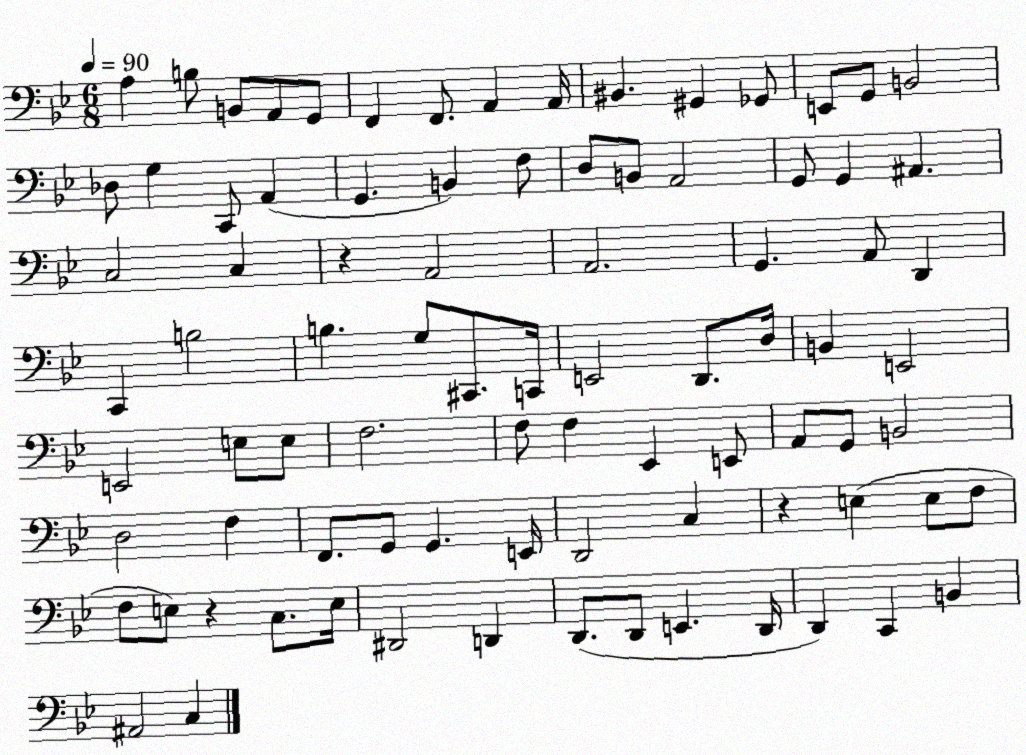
X:1
T:
M:6/8
L:1/8
Q:1/4=90
K:Bb clef=bass
A,2 =B, =B,, A,, G,, | F,,2 F,,3/2 A,,2 A,,/2 | ^B,,3 ^G,,2 _G,, | =E,, G,, =B,,4 |
_D, G,2 C,, (A,,2 | G,,3 =B,,2) F, | D, =B,, A,,4 | G,, G,,2 ^A,,3 |
C,4 C,2 | z2 A,,4 | A,,6 | G,,3 A,, D,,2 |
C,,2 =B,4 | =B,3 G, ^C,,3/2 =C,,/2 | =E,,4 D,,3/2 D,/2 | =B,,2 =E,,4 |
=E,,4 =E, =E, | F,6 | F, F,2 E,,2 =E,, | A,, G,, =B,,4 |
D,4 F,2 | F,,3/2 G,, G,,3 =E,,/2 | D,,4 C,2 | z2 (=E,2 =E, F, |
F, =E,) z2 C,3/2 =E,/2 | ^D,,4 =D,,2 | (D,,3/2 D,, =E,,3 D,,/2 | D,,2) C,,2 =B,,2 |
^A,,4 C,2 |]